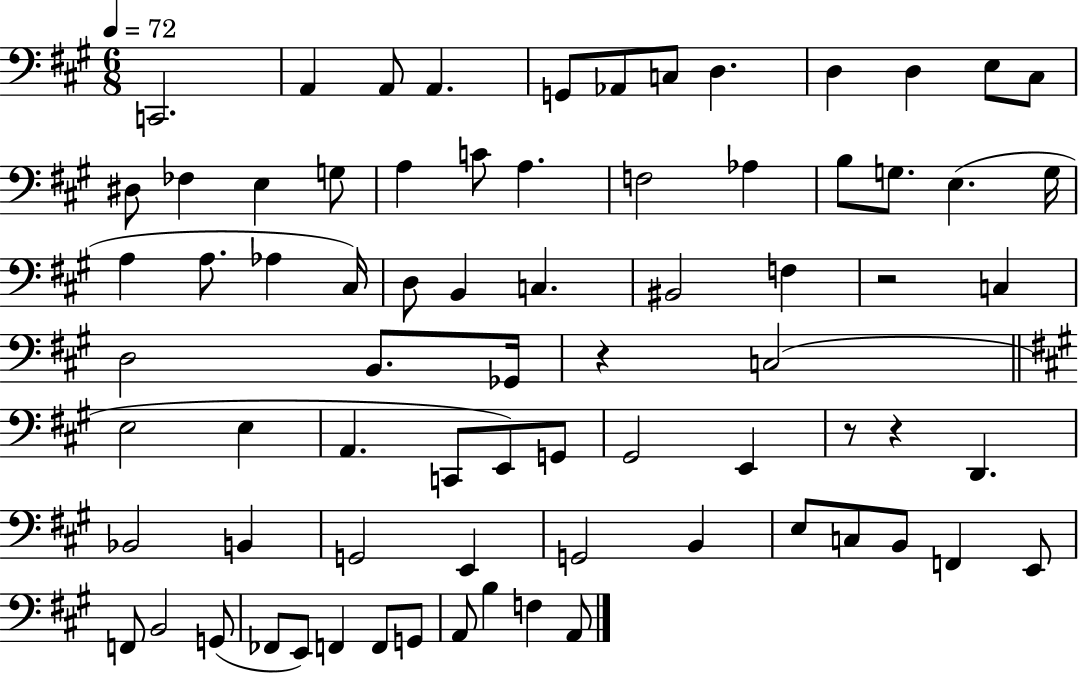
X:1
T:
M:6/8
L:1/8
Q:1/4=72
K:A clef=bass
=C,,6 | A,,2 A,, A,,3 | =G,, _A,, =C, D,3 | D,2 D,2 E, C, |
^D, _F,2 E,2 =G, | A,2 =C A,3 | =F,4 _A,2 | B, =G,3/2 (E,3 =G,/2 |
A,2 A,3/2 _A,2 C,/2) | D, B,,2 =C,3 | ^B,,4 =F,2 | z4 =C,2 |
D,4 B,,3/2 _G,,/2 | z2 (=C,4 ||
K:A clef=bass
E,4 E,2 | A,,3 =C,, E,,) =G,, | G,,4 E,,2 | z z2 D,,3 |
_B,,4 =B,,2 | =G,,4 E,,2 | =G,,4 B,,2 | E, =C, B,, =F,,2 E,, |
=F,, B,,4 (=G,, | _F,, E,,) =F,,2 =F,, =G,, | A,, B,2 =F,2 A,, |]